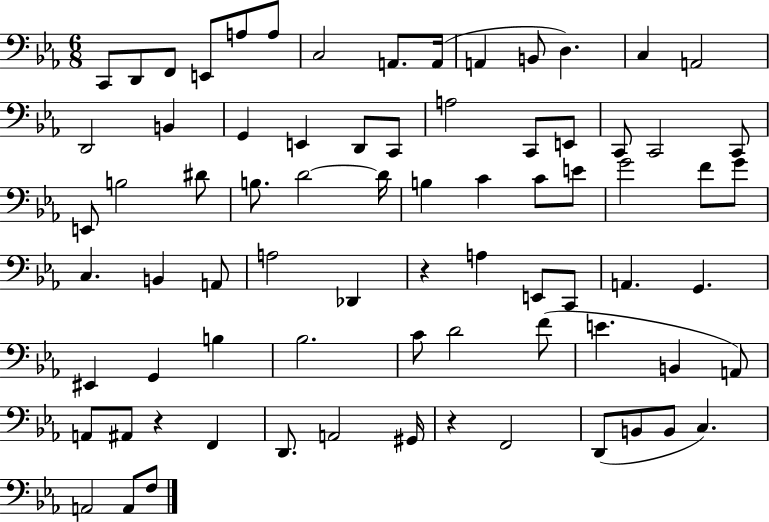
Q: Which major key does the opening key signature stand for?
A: Eb major